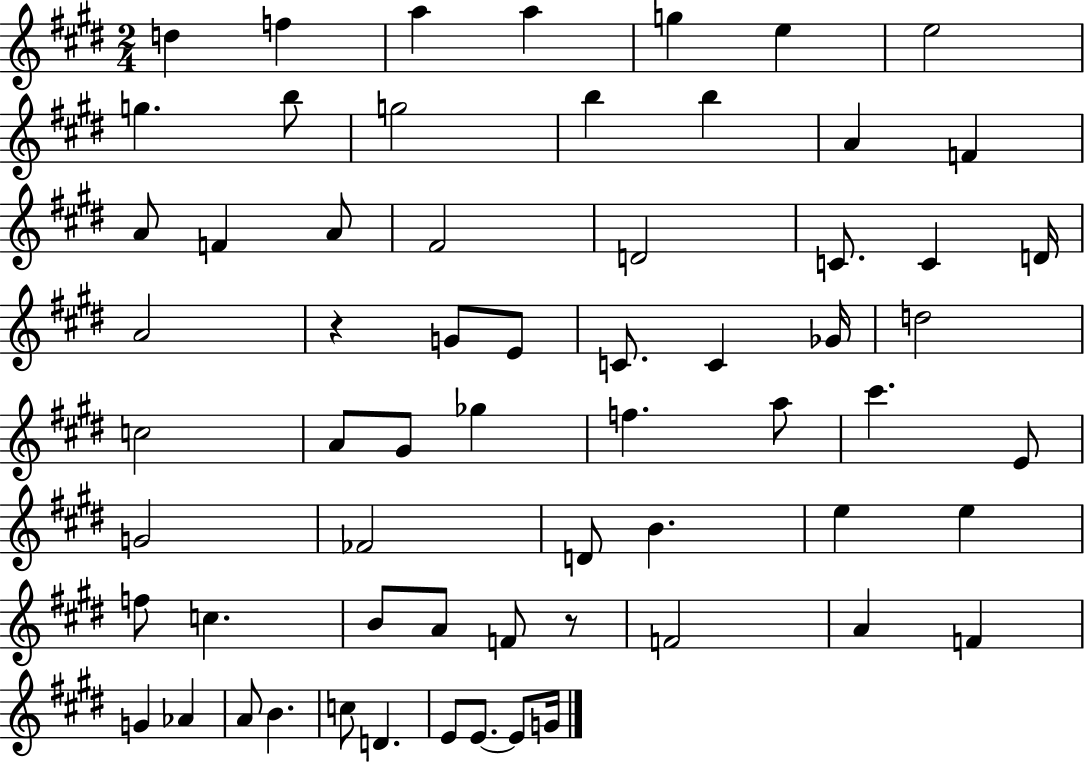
D5/q F5/q A5/q A5/q G5/q E5/q E5/h G5/q. B5/e G5/h B5/q B5/q A4/q F4/q A4/e F4/q A4/e F#4/h D4/h C4/e. C4/q D4/s A4/h R/q G4/e E4/e C4/e. C4/q Gb4/s D5/h C5/h A4/e G#4/e Gb5/q F5/q. A5/e C#6/q. E4/e G4/h Fb4/h D4/e B4/q. E5/q E5/q F5/e C5/q. B4/e A4/e F4/e R/e F4/h A4/q F4/q G4/q Ab4/q A4/e B4/q. C5/e D4/q. E4/e E4/e. E4/e G4/s